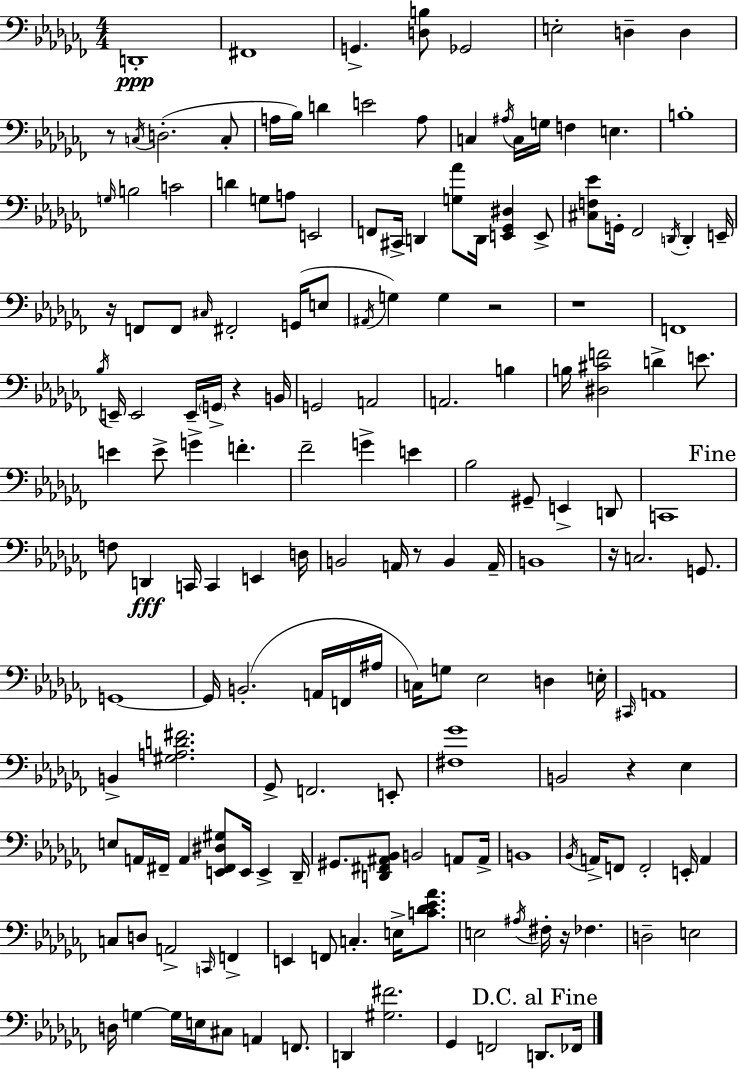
D2/w F#2/w G2/q. [D3,B3]/e Gb2/h E3/h D3/q D3/q R/e {C3/s} D3/h. C3/e A3/s Bb3/s D4/q E4/h A3/e C3/q {A#3/s} C3/s G3/s F3/q E3/q. B3/w {G3/s} B3/h C4/h D4/q G3/e A3/e E2/h F2/e C#2/s D2/q [G3,Ab4]/e D2/s [E2,Gb2,D#3]/q E2/e [C#3,F3,Eb4]/e G2/s Fb2/h {D2/s} D2/q E2/s R/s F2/e F2/e {C#3/s} F#2/h G2/s E3/e {A#2/s} G3/q G3/q R/h R/w F2/w {Bb3/s} E2/s E2/h E2/s G2/s R/q B2/s G2/h A2/h A2/h. B3/q B3/s [D#3,C#4,F4]/h D4/q E4/e. E4/q E4/e G4/q F4/q. Fb4/h G4/q E4/q Bb3/h G#2/e E2/q D2/e C2/w F3/e D2/q C2/s C2/q E2/q D3/s B2/h A2/s R/e B2/q A2/s B2/w R/s C3/h. G2/e. G2/w G2/s B2/h. A2/s F2/s A#3/s C3/s G3/e Eb3/h D3/q E3/s {C#2/s} A2/w B2/q [G#3,A3,D4,F#4]/h. Gb2/e F2/h. E2/e [F#3,Gb4]/w B2/h R/q Eb3/q E3/e A2/s F#2/s A2/q [E2,F#2,D#3,G#3]/e E2/s E2/q Db2/s G#2/e. [D2,F#2,A#2,Bb2]/e B2/h A2/e A2/s B2/w {Bb2/s} A2/s F2/e F2/h E2/s A2/q C3/e D3/e A2/h {C2/s} F2/q E2/q F2/e C3/q. E3/s [C4,Db4,Eb4,Ab4]/e. E3/h {A#3/s} F#3/s R/s Fb3/q. D3/h E3/h D3/s G3/q G3/s E3/s C#3/e A2/q F2/e. D2/q [G#3,F#4]/h. Gb2/q F2/h D2/e. Fb2/s